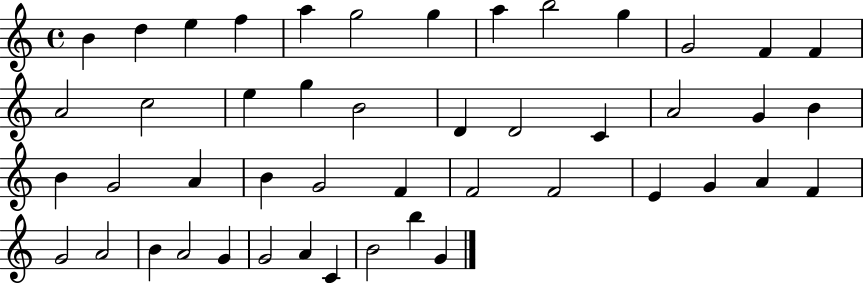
B4/q D5/q E5/q F5/q A5/q G5/h G5/q A5/q B5/h G5/q G4/h F4/q F4/q A4/h C5/h E5/q G5/q B4/h D4/q D4/h C4/q A4/h G4/q B4/q B4/q G4/h A4/q B4/q G4/h F4/q F4/h F4/h E4/q G4/q A4/q F4/q G4/h A4/h B4/q A4/h G4/q G4/h A4/q C4/q B4/h B5/q G4/q